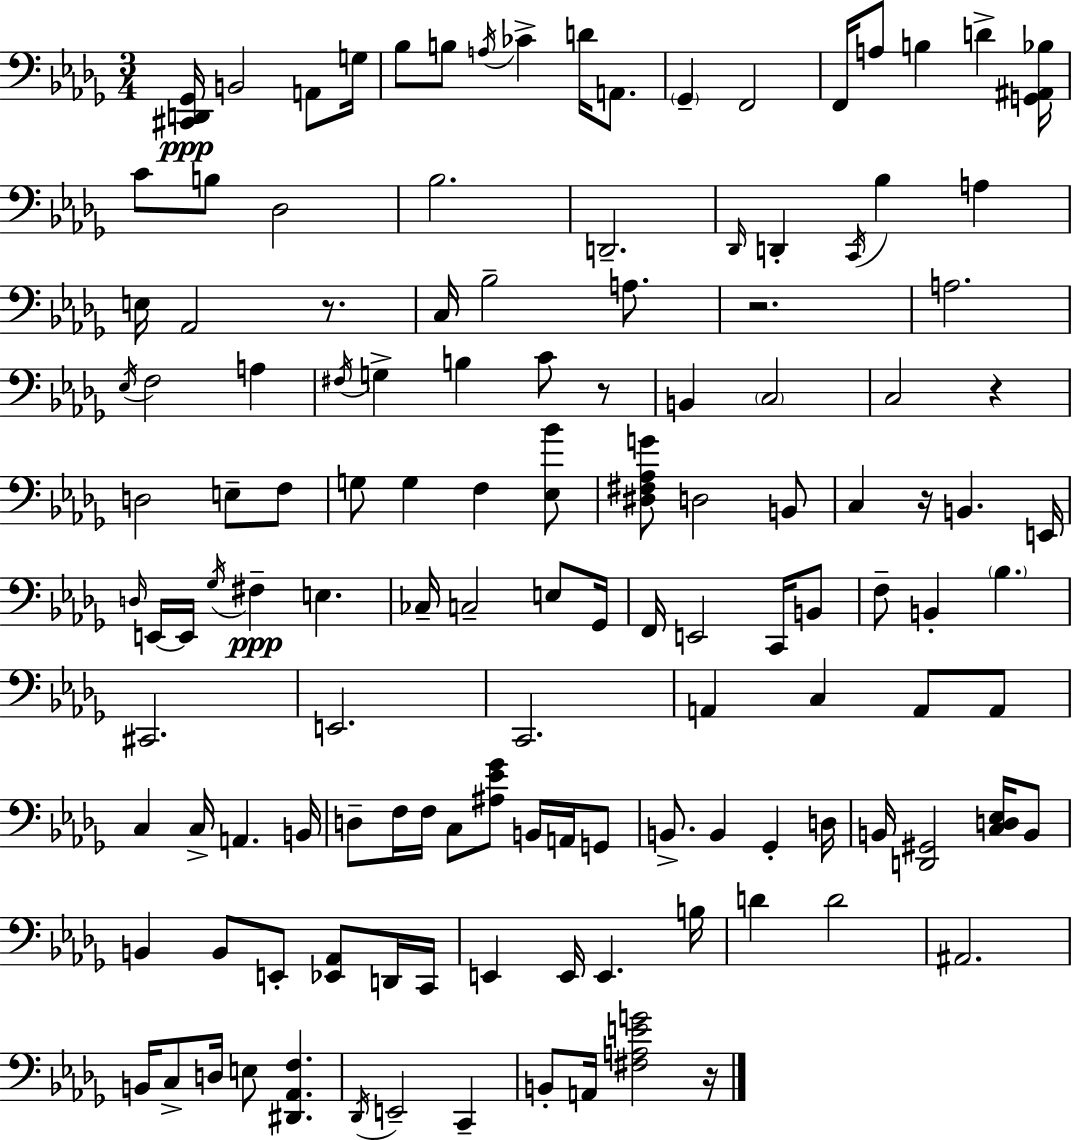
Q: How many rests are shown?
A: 6